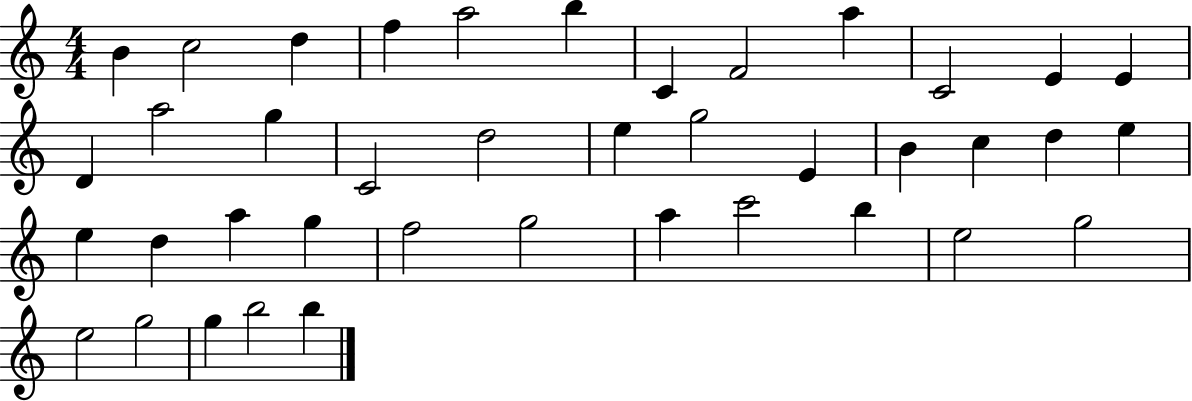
B4/q C5/h D5/q F5/q A5/h B5/q C4/q F4/h A5/q C4/h E4/q E4/q D4/q A5/h G5/q C4/h D5/h E5/q G5/h E4/q B4/q C5/q D5/q E5/q E5/q D5/q A5/q G5/q F5/h G5/h A5/q C6/h B5/q E5/h G5/h E5/h G5/h G5/q B5/h B5/q